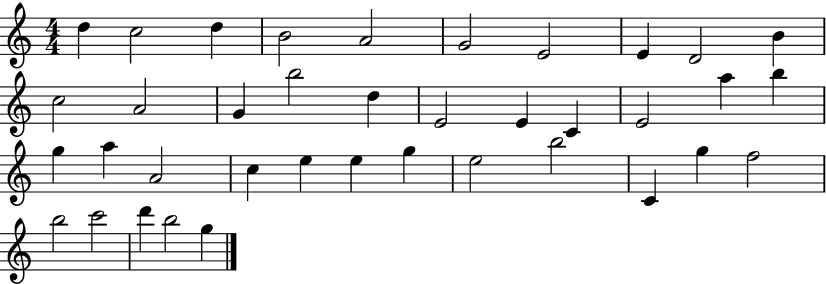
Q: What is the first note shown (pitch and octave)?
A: D5